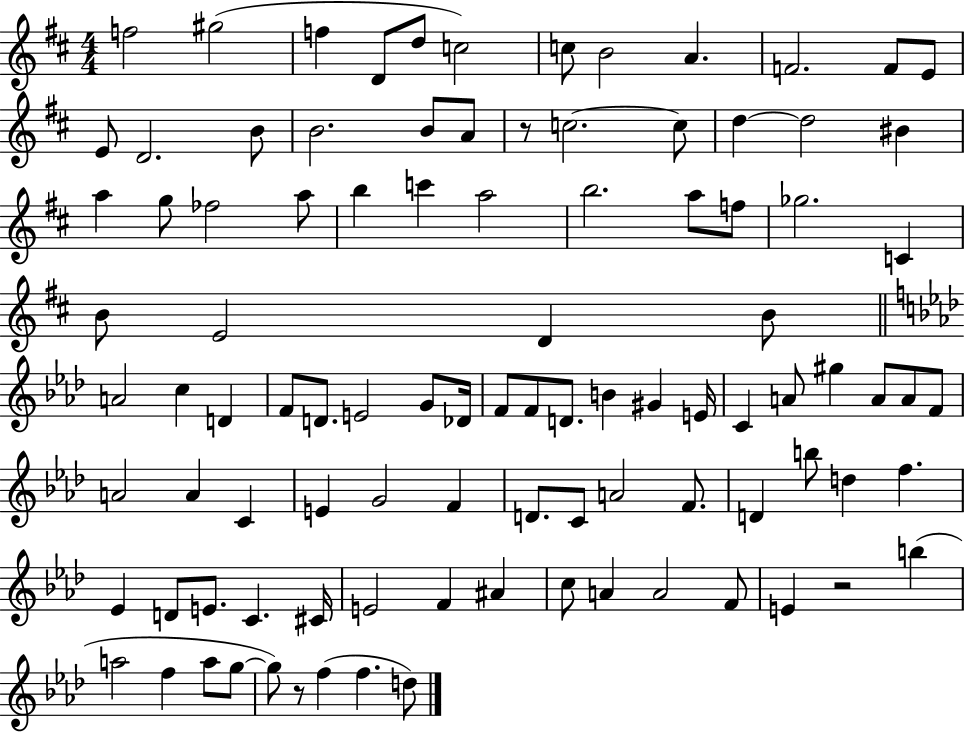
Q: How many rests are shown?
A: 3